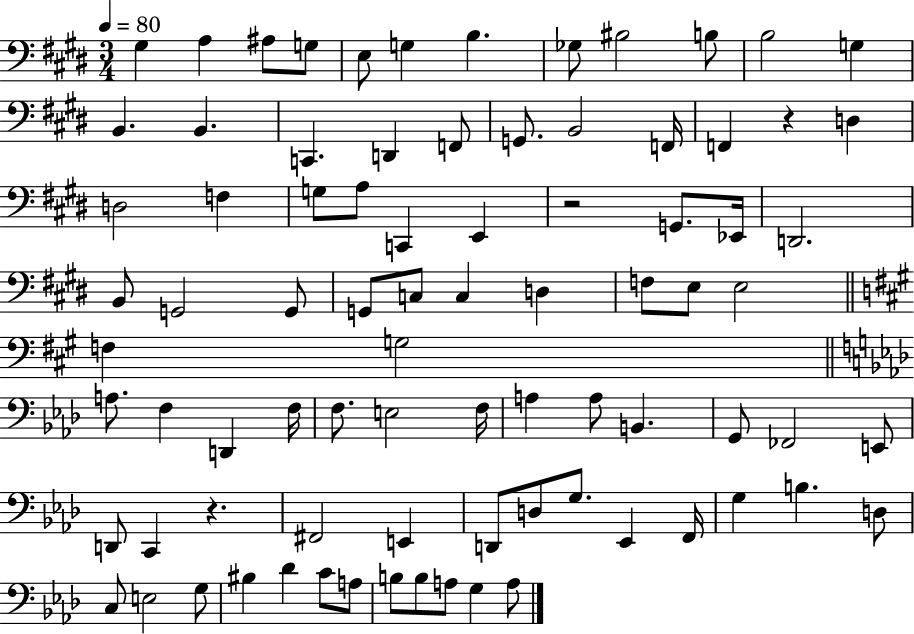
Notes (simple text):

G#3/q A3/q A#3/e G3/e E3/e G3/q B3/q. Gb3/e B#3/h B3/e B3/h G3/q B2/q. B2/q. C2/q. D2/q F2/e G2/e. B2/h F2/s F2/q R/q D3/q D3/h F3/q G3/e A3/e C2/q E2/q R/h G2/e. Eb2/s D2/h. B2/e G2/h G2/e G2/e C3/e C3/q D3/q F3/e E3/e E3/h F3/q G3/h A3/e. F3/q D2/q F3/s F3/e. E3/h F3/s A3/q A3/e B2/q. G2/e Fb2/h E2/e D2/e C2/q R/q. F#2/h E2/q D2/e D3/e G3/e. Eb2/q F2/s G3/q B3/q. D3/e C3/e E3/h G3/e B#3/q Db4/q C4/e A3/e B3/e B3/e A3/e G3/q A3/e